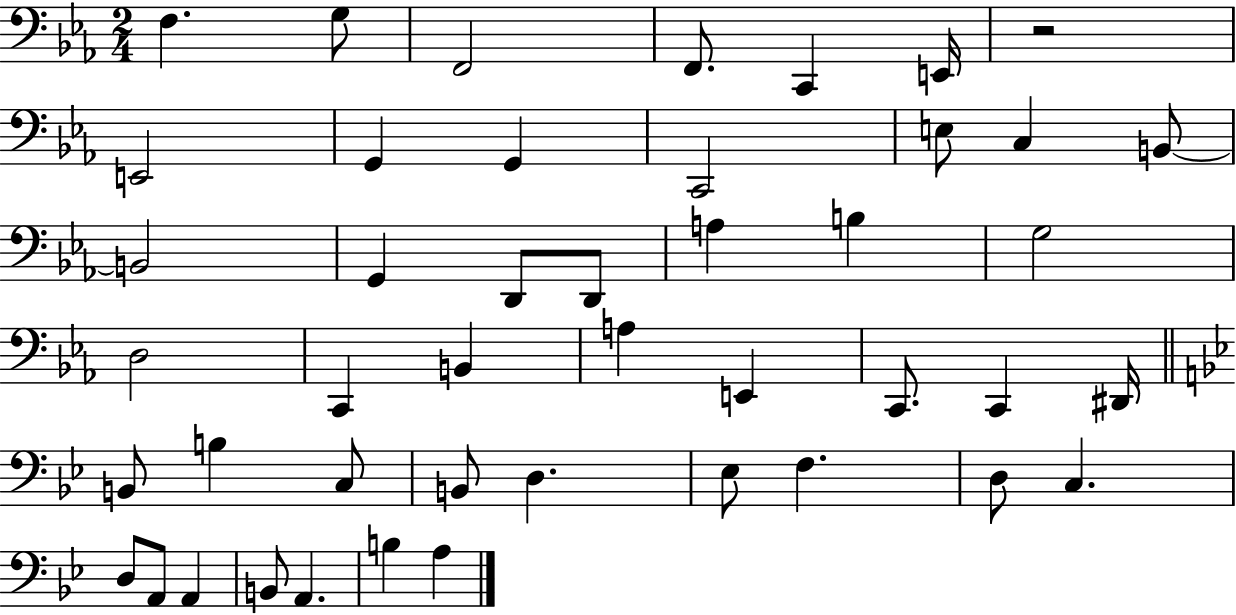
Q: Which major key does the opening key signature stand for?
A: Eb major